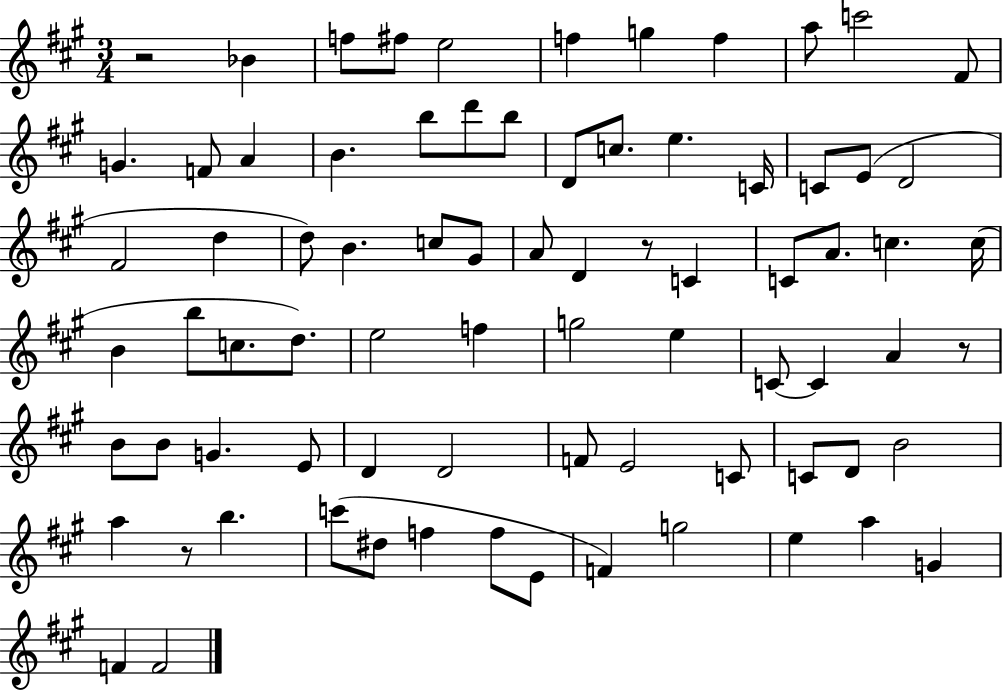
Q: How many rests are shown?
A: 4